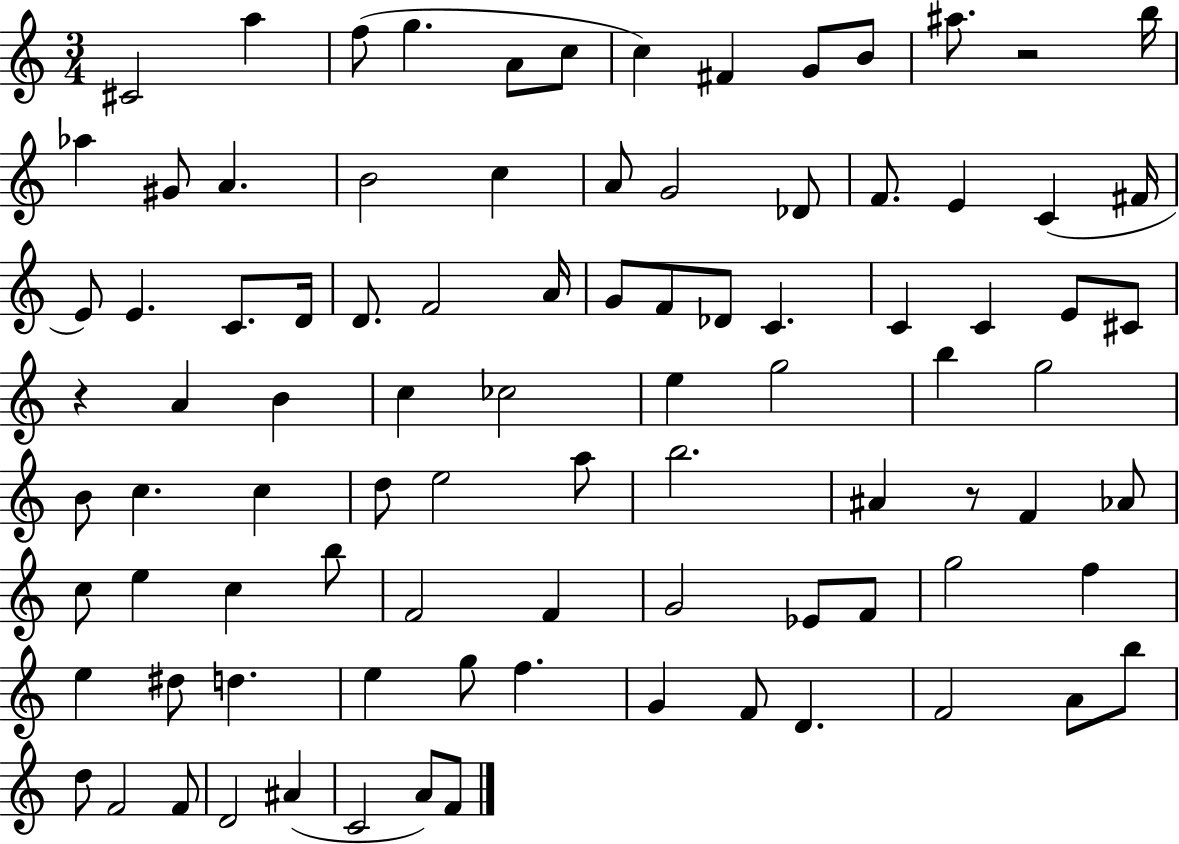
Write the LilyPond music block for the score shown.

{
  \clef treble
  \numericTimeSignature
  \time 3/4
  \key c \major
  cis'2 a''4 | f''8( g''4. a'8 c''8 | c''4) fis'4 g'8 b'8 | ais''8. r2 b''16 | \break aes''4 gis'8 a'4. | b'2 c''4 | a'8 g'2 des'8 | f'8. e'4 c'4( fis'16 | \break e'8) e'4. c'8. d'16 | d'8. f'2 a'16 | g'8 f'8 des'8 c'4. | c'4 c'4 e'8 cis'8 | \break r4 a'4 b'4 | c''4 ces''2 | e''4 g''2 | b''4 g''2 | \break b'8 c''4. c''4 | d''8 e''2 a''8 | b''2. | ais'4 r8 f'4 aes'8 | \break c''8 e''4 c''4 b''8 | f'2 f'4 | g'2 ees'8 f'8 | g''2 f''4 | \break e''4 dis''8 d''4. | e''4 g''8 f''4. | g'4 f'8 d'4. | f'2 a'8 b''8 | \break d''8 f'2 f'8 | d'2 ais'4( | c'2 a'8) f'8 | \bar "|."
}